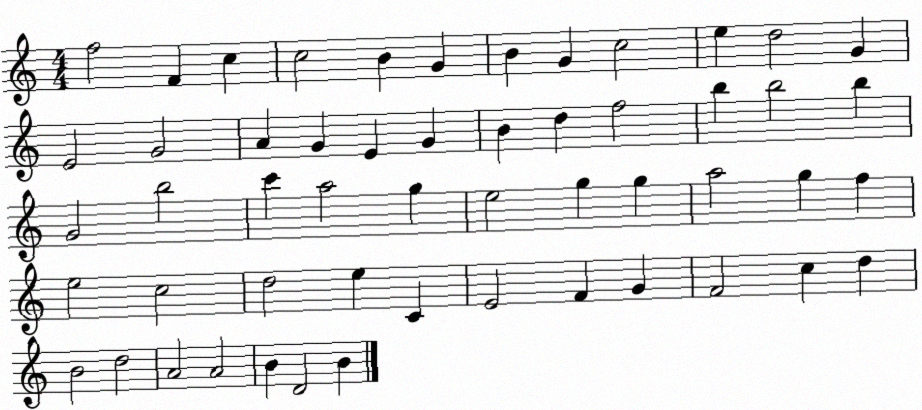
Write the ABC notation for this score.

X:1
T:
M:4/4
L:1/8
K:C
f4 F2 c2 | c4 B2 G2 | B2 G2 c4 | e2 d4 G2 |
E4 G4 | A2 G2 E2 G2 | B2 d2 f4 | b2 b4 b2 |
G4 b4 | c'2 a4 g2 | e4 g2 g2 | a4 g2 f2 |
e4 c4 | d4 e2 C2 | E4 F2 G2 | F4 c2 d2 |
B4 d4 | A4 A4 | B2 D4 B2 |]